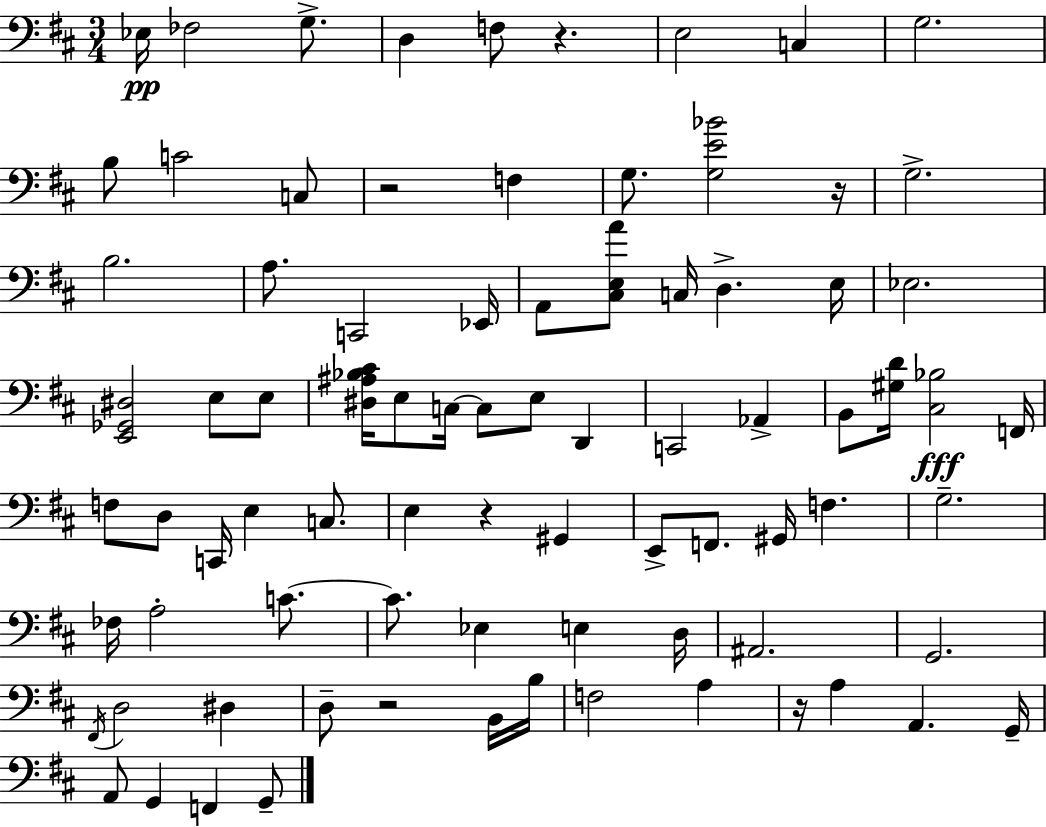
{
  \clef bass
  \numericTimeSignature
  \time 3/4
  \key d \major
  ees16\pp fes2 g8.-> | d4 f8 r4. | e2 c4 | g2. | \break b8 c'2 c8 | r2 f4 | g8. <g e' bes'>2 r16 | g2.-> | \break b2. | a8. c,2 ees,16 | a,8 <cis e a'>8 c16 d4.-> e16 | ees2. | \break <e, ges, dis>2 e8 e8 | <dis ais bes cis'>16 e8 c16~ c8 e8 d,4 | c,2 aes,4-> | b,8 <gis d'>16 <cis bes>2\fff f,16 | \break f8 d8 c,16 e4 c8. | e4 r4 gis,4 | e,8-> f,8. gis,16 f4. | g2.-- | \break fes16 a2-. c'8.~ | c'8. ees4 e4 d16 | ais,2. | g,2. | \break \acciaccatura { fis,16 } d2 dis4 | d8-- r2 b,16 b16 | f2 a4 | r16 a4 a,4. g,16-- | \break a,8 g,4 f,4 g,8-- | \bar "|."
}